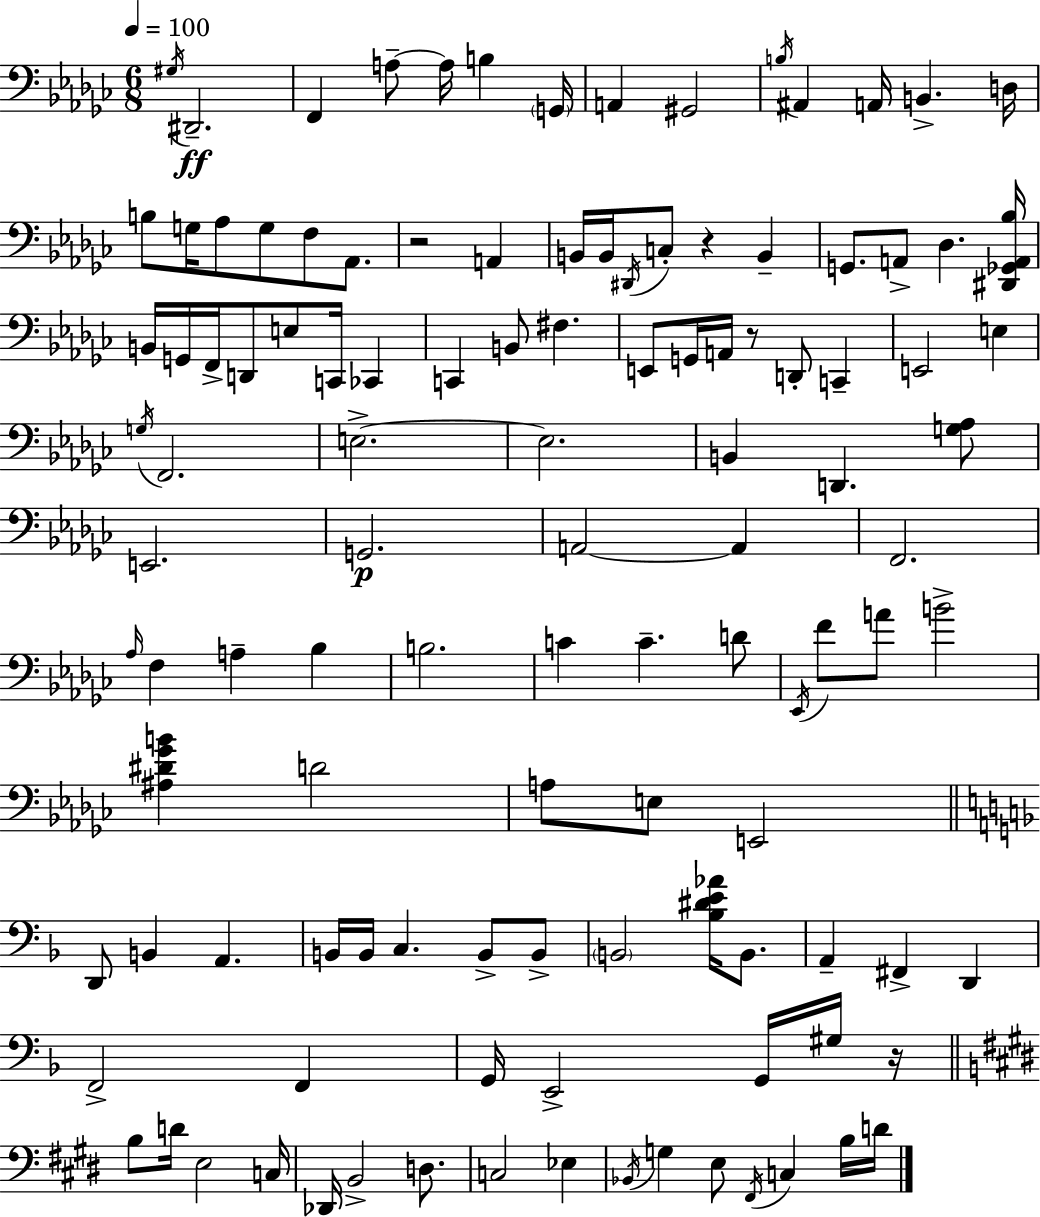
X:1
T:
M:6/8
L:1/8
Q:1/4=100
K:Ebm clef=bass
{/^G,/2} !ff!!tenuto!^D,,6 | F,,2 !tenuto!=A,- =A,/2 =B,2 =G,,/2 | =A,,2 ^G,,4 | {/=B,/2} ^A,,2 =A,,/2 !accent!=B,,3 =D,/2 |
=B, =G,/2 A, =G, F, A,,3/2 | z4 =A,,2 | =B,,/2 =B,,/2 {/^D,,/2} .=C, z2 !tenuto!=B,,2 | =G,,3/2 !accent!=A,, D,3 [^D,,_G,,=A,,B,]/2 |
=B,,/2 =G,,/2 !accent!F,,/2 =D,, =E, =C,,/2 _C,,2 | =C,,2 =B,, ^F,3 | =E,, =G,,/2 =A,,/2 z .=D,, !tenuto!=C,,2 | =E,,4 =E,2 |
{/=G,/2} F,,6 | !accent!=E,6- | =E,6 | =B,,2 =D,,3 [=G,A,] |
=E,,6 | !p!=G,,6 | =A,,4- =A,,2 | F,,6 |
{A,/2} F,2 !tenuto!=A,2 B,2 | =B,6 | =C2 !tenuto!=C3 =D | {/E,,/2} F =A !accent!=B4 |
[^A,^DG=B]2 =D4 | =A, =E, =E,,4 ||
K:F clef=bass
D,, =B,,2 A,,3 | =B,,/2 =B,,/2 C,3 !accent!=B,, !accent!=B,, | =B,,4 [_B,^DE_A]/2 =B,,3/2 | !tenuto!A,,2 !accent!^F,,2 D,,2 |
!accent!F,,4 F,,2 | G,,/2 !accent!E,,4 G,,/2 ^G,/2 z/2 ||
K:E clef=bass
B, =D/2 E,4 =C,/2 | _D,,/2 !accent!B,,4 =D,3/2 | =C,4 _E,2 | {/_B,,/2} =G,2 E, {/F,,/2} =C,2 =B,/2 =D/2 |]